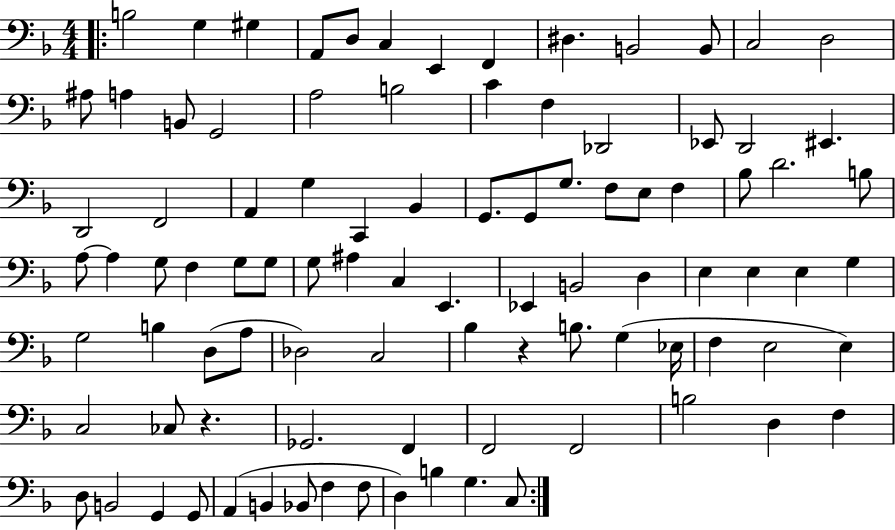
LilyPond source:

{
  \clef bass
  \numericTimeSignature
  \time 4/4
  \key f \major
  \repeat volta 2 { \bar ".|:" b2 g4 gis4 | a,8 d8 c4 e,4 f,4 | dis4. b,2 b,8 | c2 d2 | \break ais8 a4 b,8 g,2 | a2 b2 | c'4 f4 des,2 | ees,8 d,2 eis,4. | \break d,2 f,2 | a,4 g4 c,4 bes,4 | g,8. g,8 g8. f8 e8 f4 | bes8 d'2. b8 | \break a8~ a4 g8 f4 g8 g8 | g8 ais4 c4 e,4. | ees,4 b,2 d4 | e4 e4 e4 g4 | \break g2 b4 d8( a8 | des2) c2 | bes4 r4 b8. g4( ees16 | f4 e2 e4) | \break c2 ces8 r4. | ges,2. f,4 | f,2 f,2 | b2 d4 f4 | \break d8 b,2 g,4 g,8 | a,4( b,4 bes,8 f4 f8 | d4) b4 g4. c8 | }
}